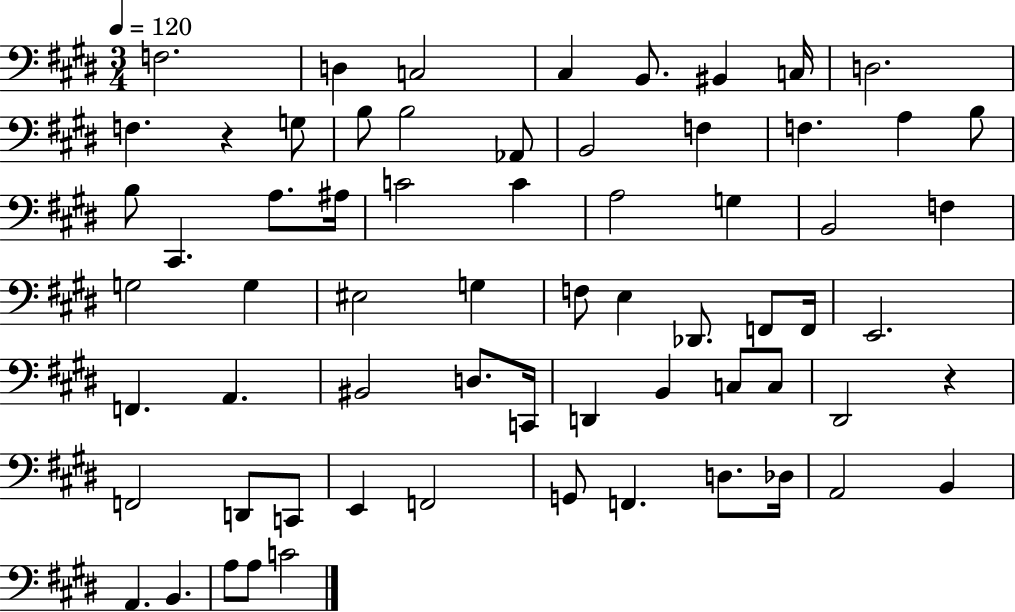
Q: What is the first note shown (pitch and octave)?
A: F3